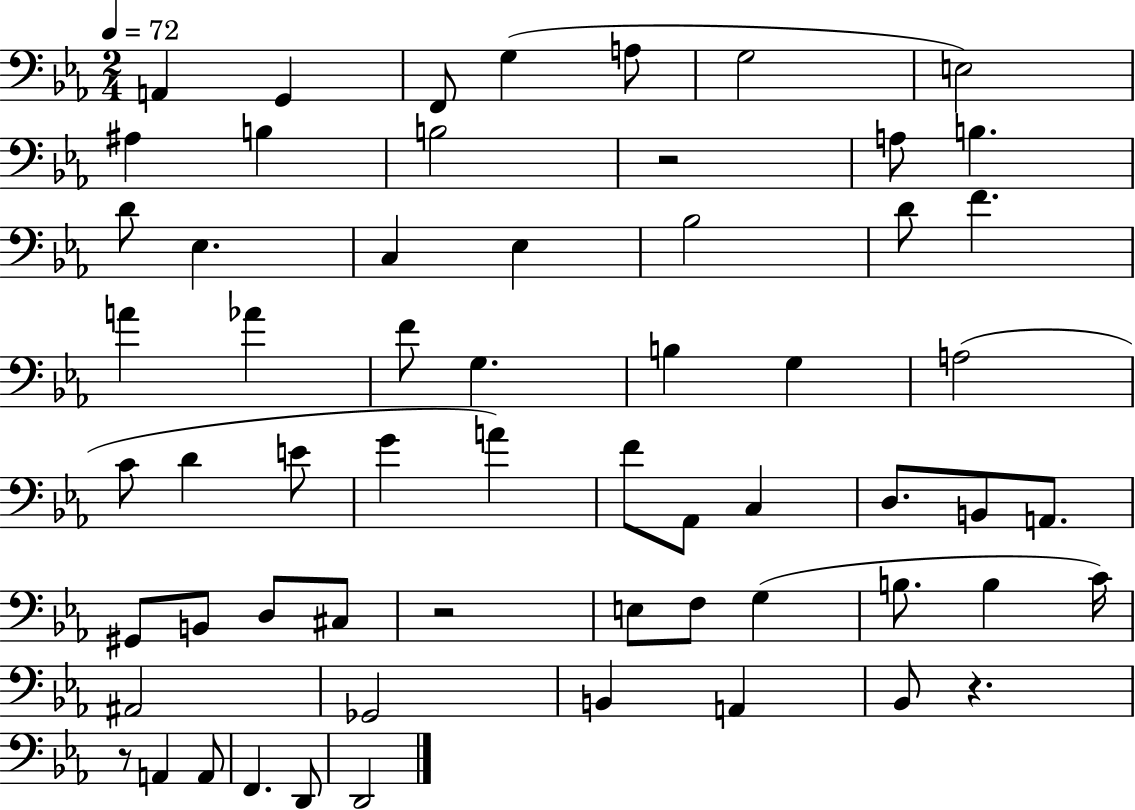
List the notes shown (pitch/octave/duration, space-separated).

A2/q G2/q F2/e G3/q A3/e G3/h E3/h A#3/q B3/q B3/h R/h A3/e B3/q. D4/e Eb3/q. C3/q Eb3/q Bb3/h D4/e F4/q. A4/q Ab4/q F4/e G3/q. B3/q G3/q A3/h C4/e D4/q E4/e G4/q A4/q F4/e Ab2/e C3/q D3/e. B2/e A2/e. G#2/e B2/e D3/e C#3/e R/h E3/e F3/e G3/q B3/e. B3/q C4/s A#2/h Gb2/h B2/q A2/q Bb2/e R/q. R/e A2/q A2/e F2/q. D2/e D2/h